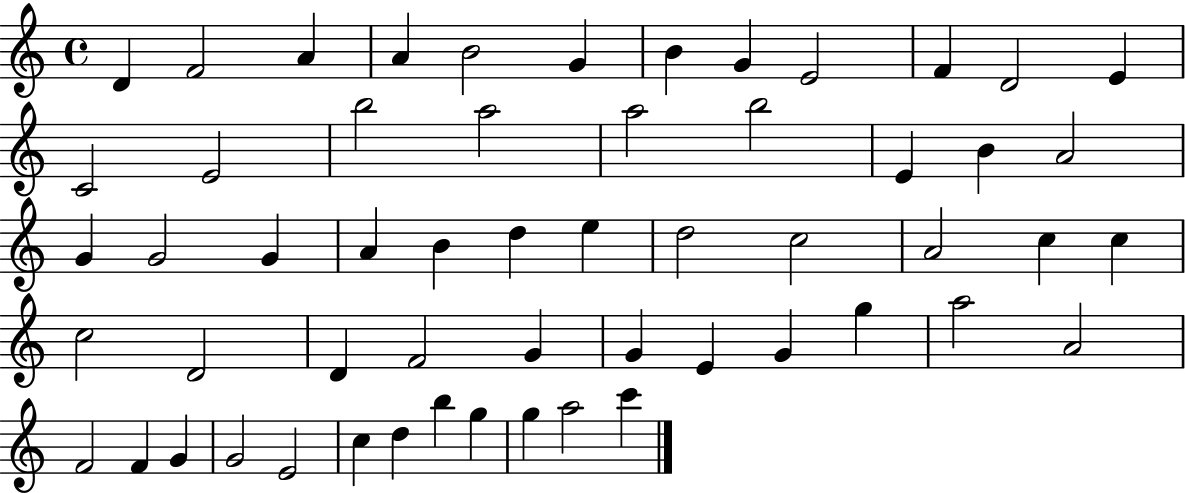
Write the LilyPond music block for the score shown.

{
  \clef treble
  \time 4/4
  \defaultTimeSignature
  \key c \major
  d'4 f'2 a'4 | a'4 b'2 g'4 | b'4 g'4 e'2 | f'4 d'2 e'4 | \break c'2 e'2 | b''2 a''2 | a''2 b''2 | e'4 b'4 a'2 | \break g'4 g'2 g'4 | a'4 b'4 d''4 e''4 | d''2 c''2 | a'2 c''4 c''4 | \break c''2 d'2 | d'4 f'2 g'4 | g'4 e'4 g'4 g''4 | a''2 a'2 | \break f'2 f'4 g'4 | g'2 e'2 | c''4 d''4 b''4 g''4 | g''4 a''2 c'''4 | \break \bar "|."
}